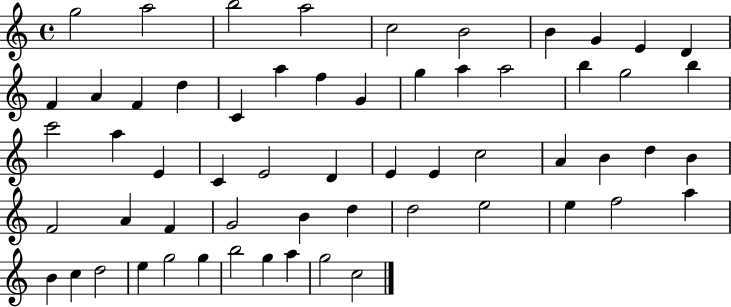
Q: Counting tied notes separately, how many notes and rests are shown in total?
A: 59